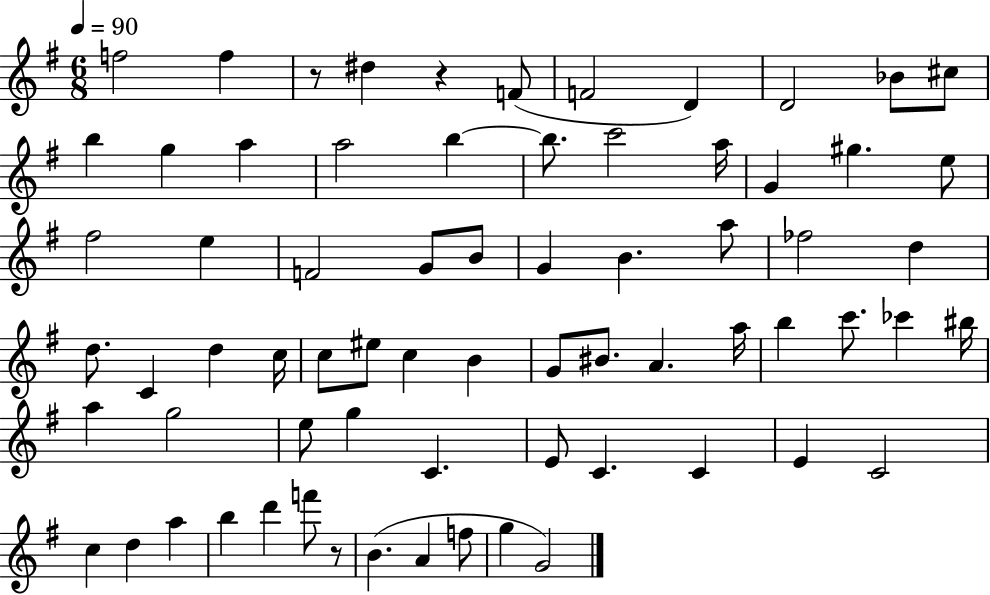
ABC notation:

X:1
T:
M:6/8
L:1/8
Q:1/4=90
K:G
=f4 =f2 | z ^d2 z2 (=F | =F4 D2) | D4 _B ^c |
b2 g2 a2 | a4 b2- | b3/2 c'4 a/2 | G2 ^g3 e |
f4 e2 | =F4 G B | G2 B3 a | _f4 d2 |
d3/2 C2 d2 c/2 | c ^e c2 B2 | G ^B3/2 A3 a/2 | b2 c'3/2 _c'2 ^b/2 |
a2 g4 | e g2 C3 | E C3 C2 | E2 C4 |
c2 d2 a2 | b2 d'2 =f' z | (B3 A2 =f | g2 G4) |]